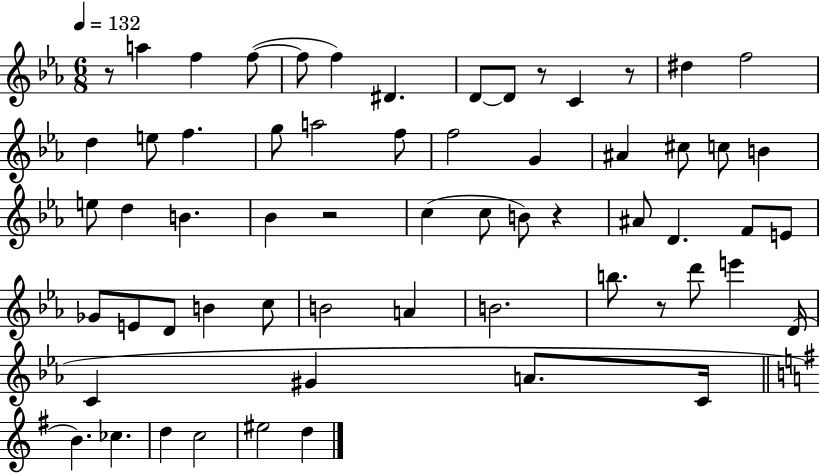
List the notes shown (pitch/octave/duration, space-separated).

R/e A5/q F5/q F5/e F5/e F5/q D#4/q. D4/e D4/e R/e C4/q R/e D#5/q F5/h D5/q E5/e F5/q. G5/e A5/h F5/e F5/h G4/q A#4/q C#5/e C5/e B4/q E5/e D5/q B4/q. Bb4/q R/h C5/q C5/e B4/e R/q A#4/e D4/q. F4/e E4/e Gb4/e E4/e D4/e B4/q C5/e B4/h A4/q B4/h. B5/e. R/e D6/e E6/q D4/s C4/q G#4/q A4/e. C4/s B4/q. Cb5/q. D5/q C5/h E#5/h D5/q